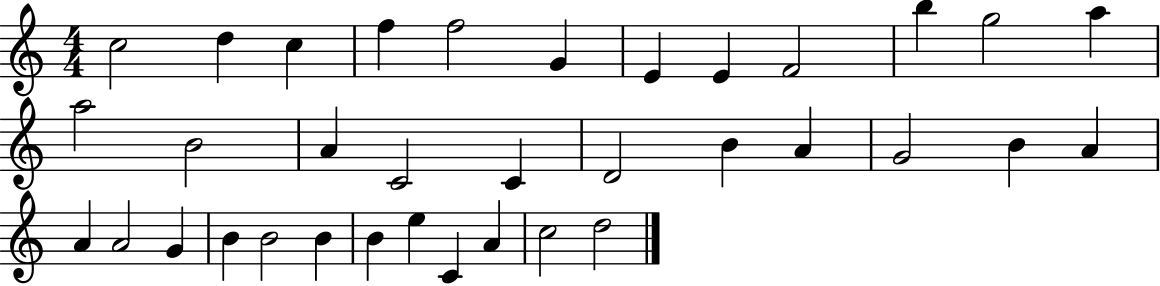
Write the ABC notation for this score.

X:1
T:
M:4/4
L:1/8
K:C
c4 d2 c2 | f2 f4 G2 | E2 E2 F4 | b2 g4 a2 |
a4 B4 | A2 C4 C2 | D4 B2 A2 | G4 B2 A2 |
A2 A4 G2 | B2 B4 B2 | B2 e2 C2 A2 | c4 d4 |]